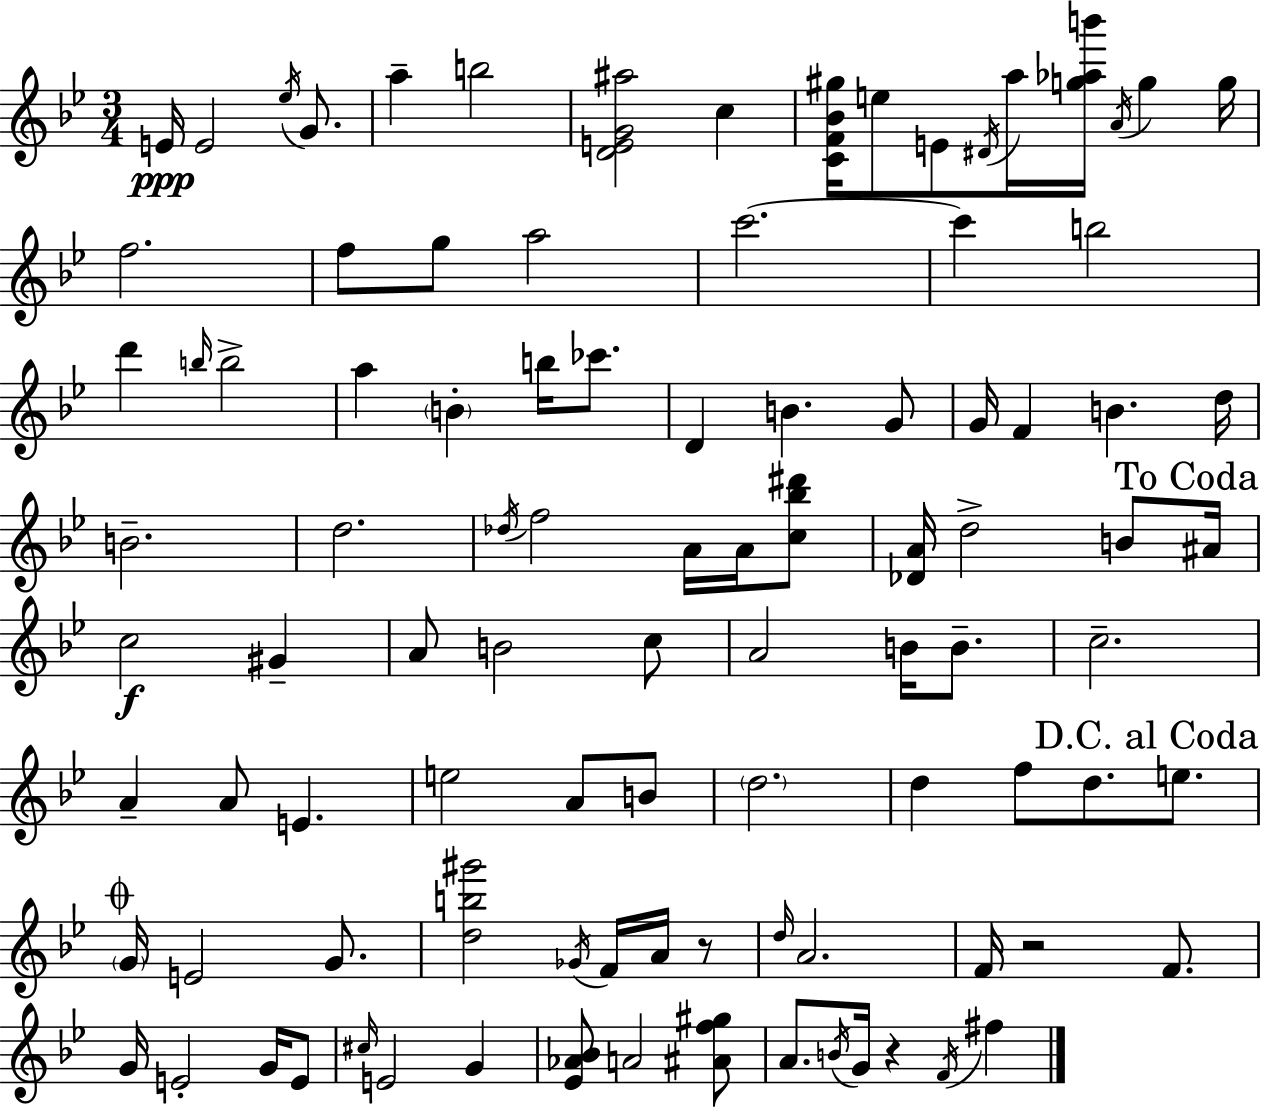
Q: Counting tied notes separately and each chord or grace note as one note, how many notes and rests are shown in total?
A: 98